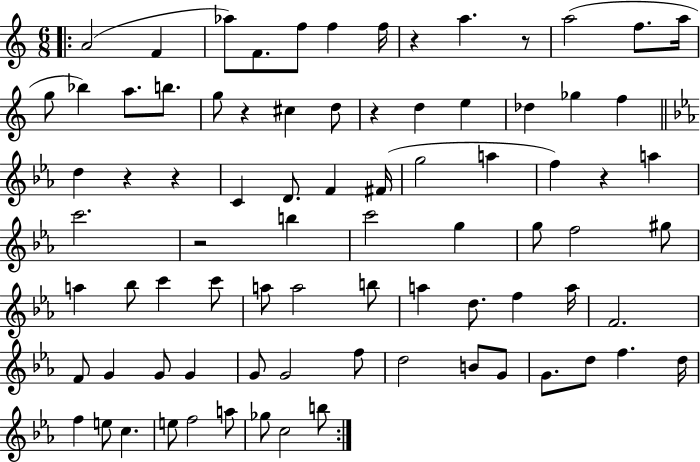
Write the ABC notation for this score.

X:1
T:
M:6/8
L:1/8
K:C
|: (A4 F2 | _a) F3/2 f f2 f/2 | z2 a3 z | (a4 f3/2 a/2 |
g _b2) a3/2 =b3/2 | g z2 ^c2 d | z2 d2 e2 | _d2 _g2 f2 ||
K:Eb
d2 z2 z2 | C2 D3/2 F2 (^F/2 | g4 =a2 | f2) z2 =a2 |
c'6 | z4 =b2 | c'4 g2 | g f4 ^g |
=a2 b c'2 c' | =a =a4 =b | =a2 d3/2 f2 =a/2 | F6 |
F G2 G G2 | G G4 f | d4 =B G | G3/2 d f3 d/2 |
f2 =e c3 | =e f4 =a | _g c4 =b :|